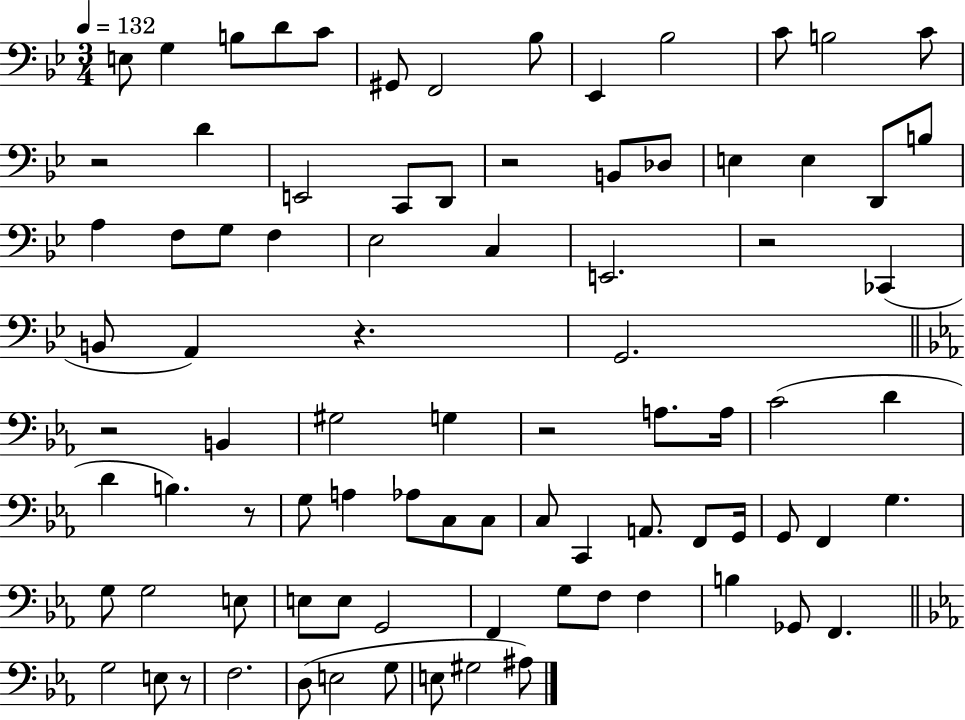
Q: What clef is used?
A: bass